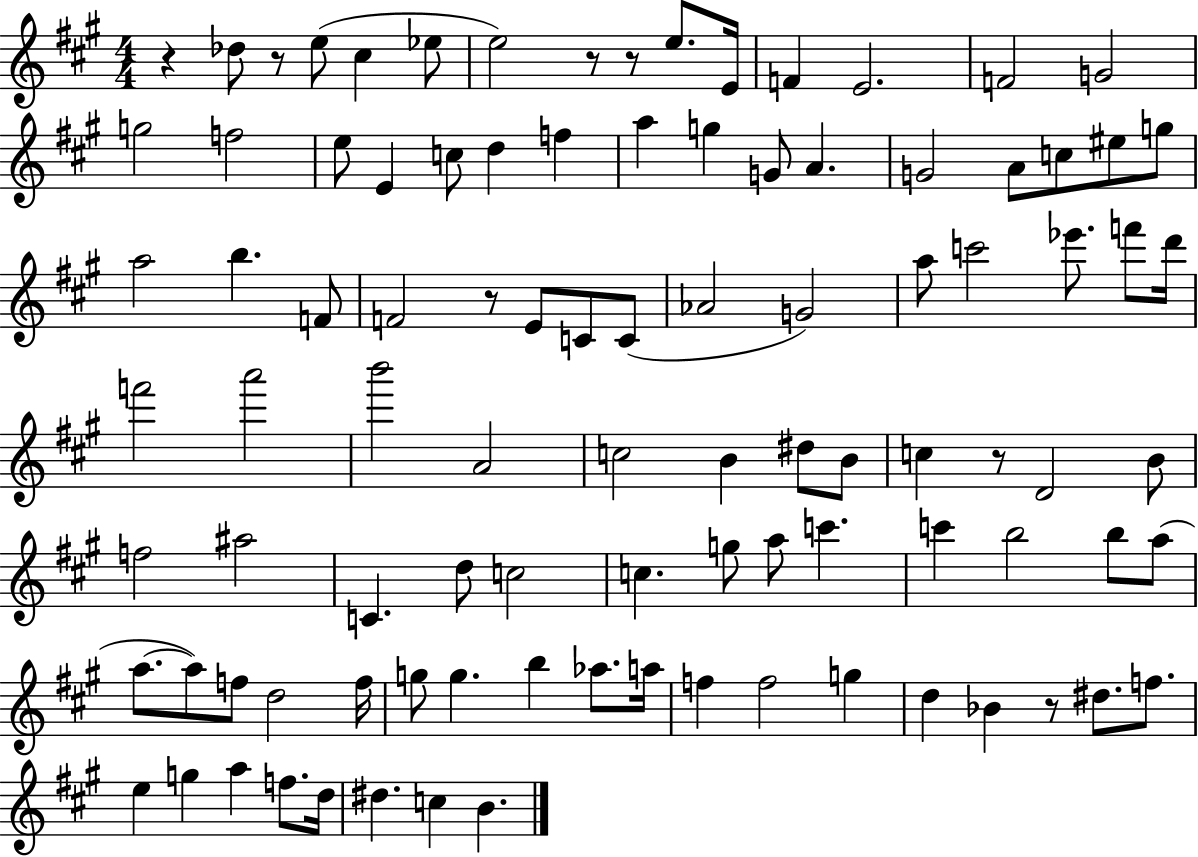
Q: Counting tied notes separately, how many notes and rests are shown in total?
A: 97